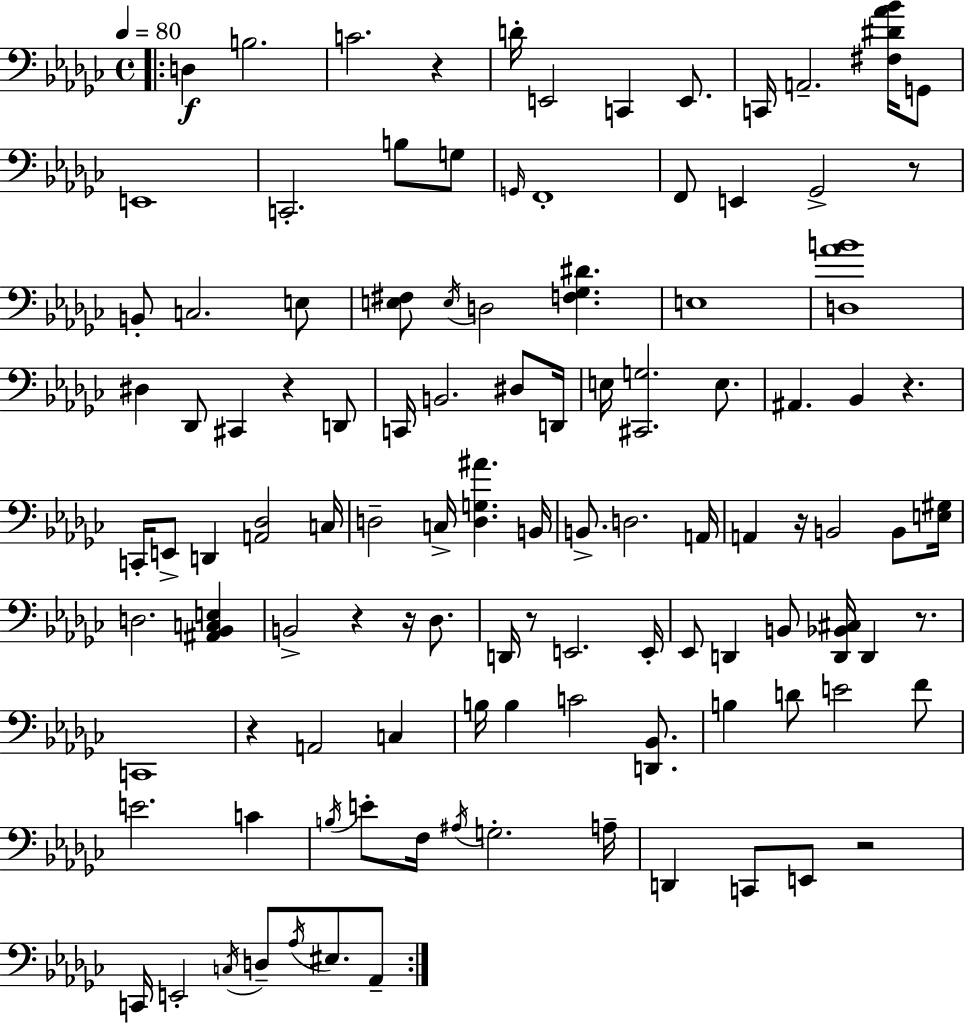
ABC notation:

X:1
T:
M:C
L:1/8
Q:1/4=80
K:Ebm clef=bass
|: !f!=D,2 =B,6 | =C6 z2 | .=D/2 =E,,4 =C,,2 =E,,3/2 | =C,,/2 !tenuto!=A,,6 [^F,^D_AB]/2 =G,, |
=E,,8 | .=C,,6 =B, =G, | {=G,,/2} .F,,8 | F,, =E,,2 !accent!G,,4 z |
.=B,, =C,6 =E, | [=E,^F,] {/=E,/2} =D,4 [=F,G,^D]3 | =E,8 | [=D,A=B]8 |
^D,2 _D,, ^C,,2 z2 =D,, | =C,,/2 =B,,6 ^D, =D,,/2 | =E,/2 [^C,,=G,]6 =E,3/2 | ^A,,3 B,,2 z3 |
.=C,,/2 !accent!=E,, =D,,2 [=A,,_D,]4 =C,/2 | !tenuto!=D,4 !accent!=C,/2 [=D,=G,^A]3 =B,,/2 | !accent!=B,,3/2 =D,6 =A,,/2 | =A,,2 z/2 =B,,4 =B,, [=E,^G,]/2 |
=D,6 [^A,,B,,=C,=E,]2 | !accent!=B,,4 z2 z/2 D,3/2 | =D,,/2 z =E,,6 .=E,,/2 | E,, =D,,2 =B,, [=D,,_B,,^C,]/2 =D,,2 z3/2 |
=C,,8 | z2 =A,,4 =C,2 | =B,/2 =B,2 =C4 [=D,,_B,,]3/2 | =B,2 =D =E4 F |
=E6 =C2 | {/=B,/2} .=E F,/2 {/^A,/2} .=G,6 !tenuto!=A,/2 | =D,,2 =C,, =E,, z4 | =C,,/2 .=E,,4 {/=C,/2} !tenuto!=D, {/A,/2} ^E,3/2 !tenuto!A,, :|